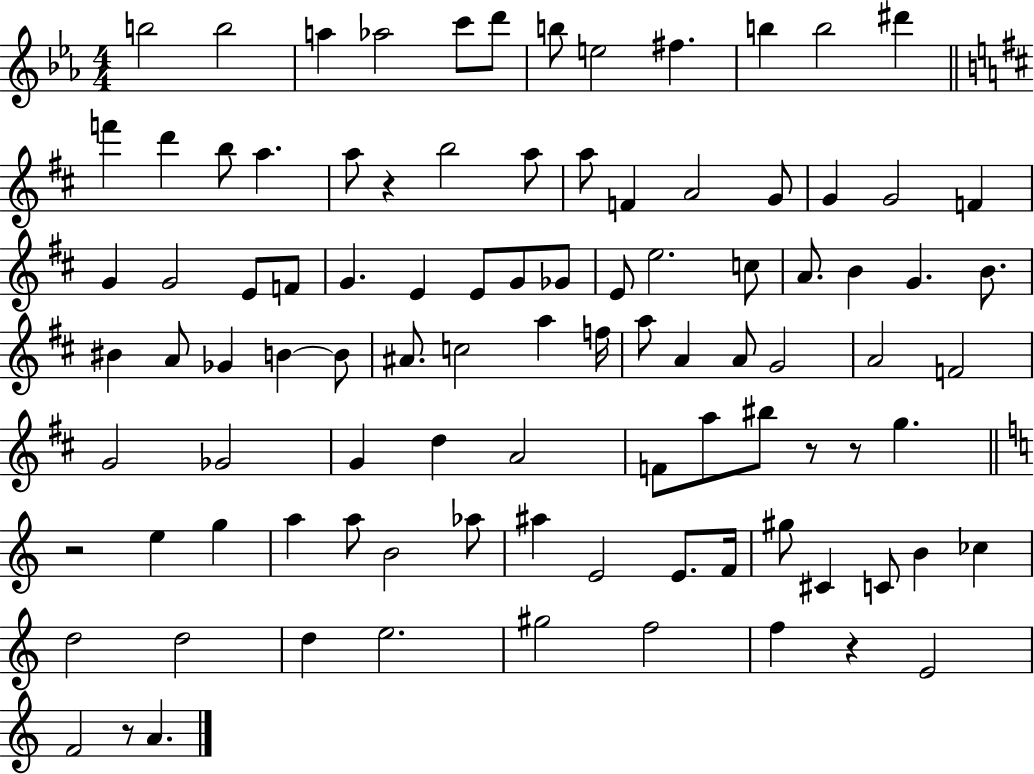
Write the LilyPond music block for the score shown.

{
  \clef treble
  \numericTimeSignature
  \time 4/4
  \key ees \major
  b''2 b''2 | a''4 aes''2 c'''8 d'''8 | b''8 e''2 fis''4. | b''4 b''2 dis'''4 | \break \bar "||" \break \key d \major f'''4 d'''4 b''8 a''4. | a''8 r4 b''2 a''8 | a''8 f'4 a'2 g'8 | g'4 g'2 f'4 | \break g'4 g'2 e'8 f'8 | g'4. e'4 e'8 g'8 ges'8 | e'8 e''2. c''8 | a'8. b'4 g'4. b'8. | \break bis'4 a'8 ges'4 b'4~ b'8 | ais'8. c''2 a''4 f''16 | a''8 a'4 a'8 g'2 | a'2 f'2 | \break g'2 ges'2 | g'4 d''4 a'2 | f'8 a''8 bis''8 r8 r8 g''4. | \bar "||" \break \key c \major r2 e''4 g''4 | a''4 a''8 b'2 aes''8 | ais''4 e'2 e'8. f'16 | gis''8 cis'4 c'8 b'4 ces''4 | \break d''2 d''2 | d''4 e''2. | gis''2 f''2 | f''4 r4 e'2 | \break f'2 r8 a'4. | \bar "|."
}